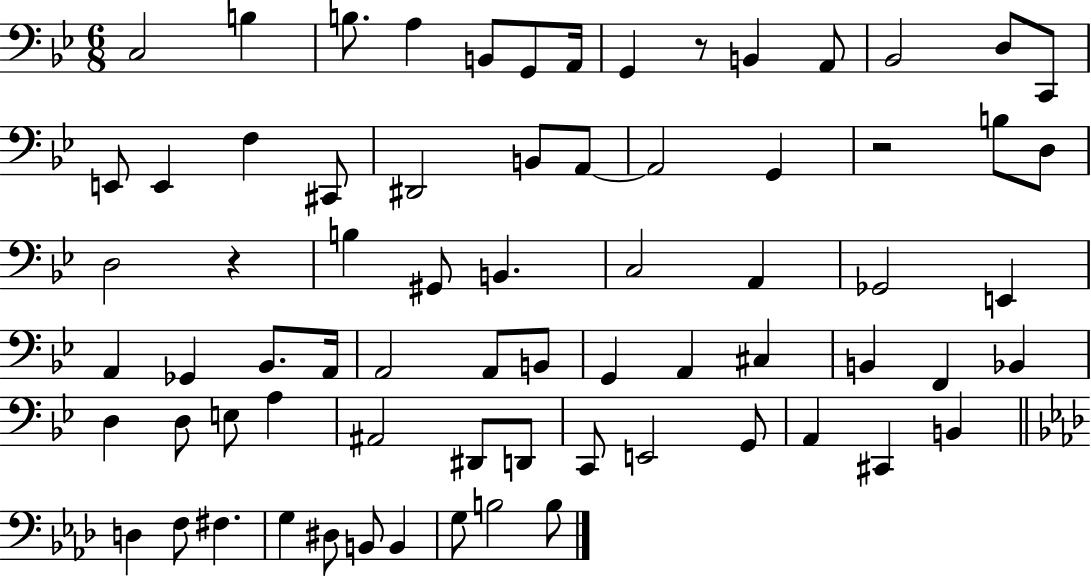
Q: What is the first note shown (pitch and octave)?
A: C3